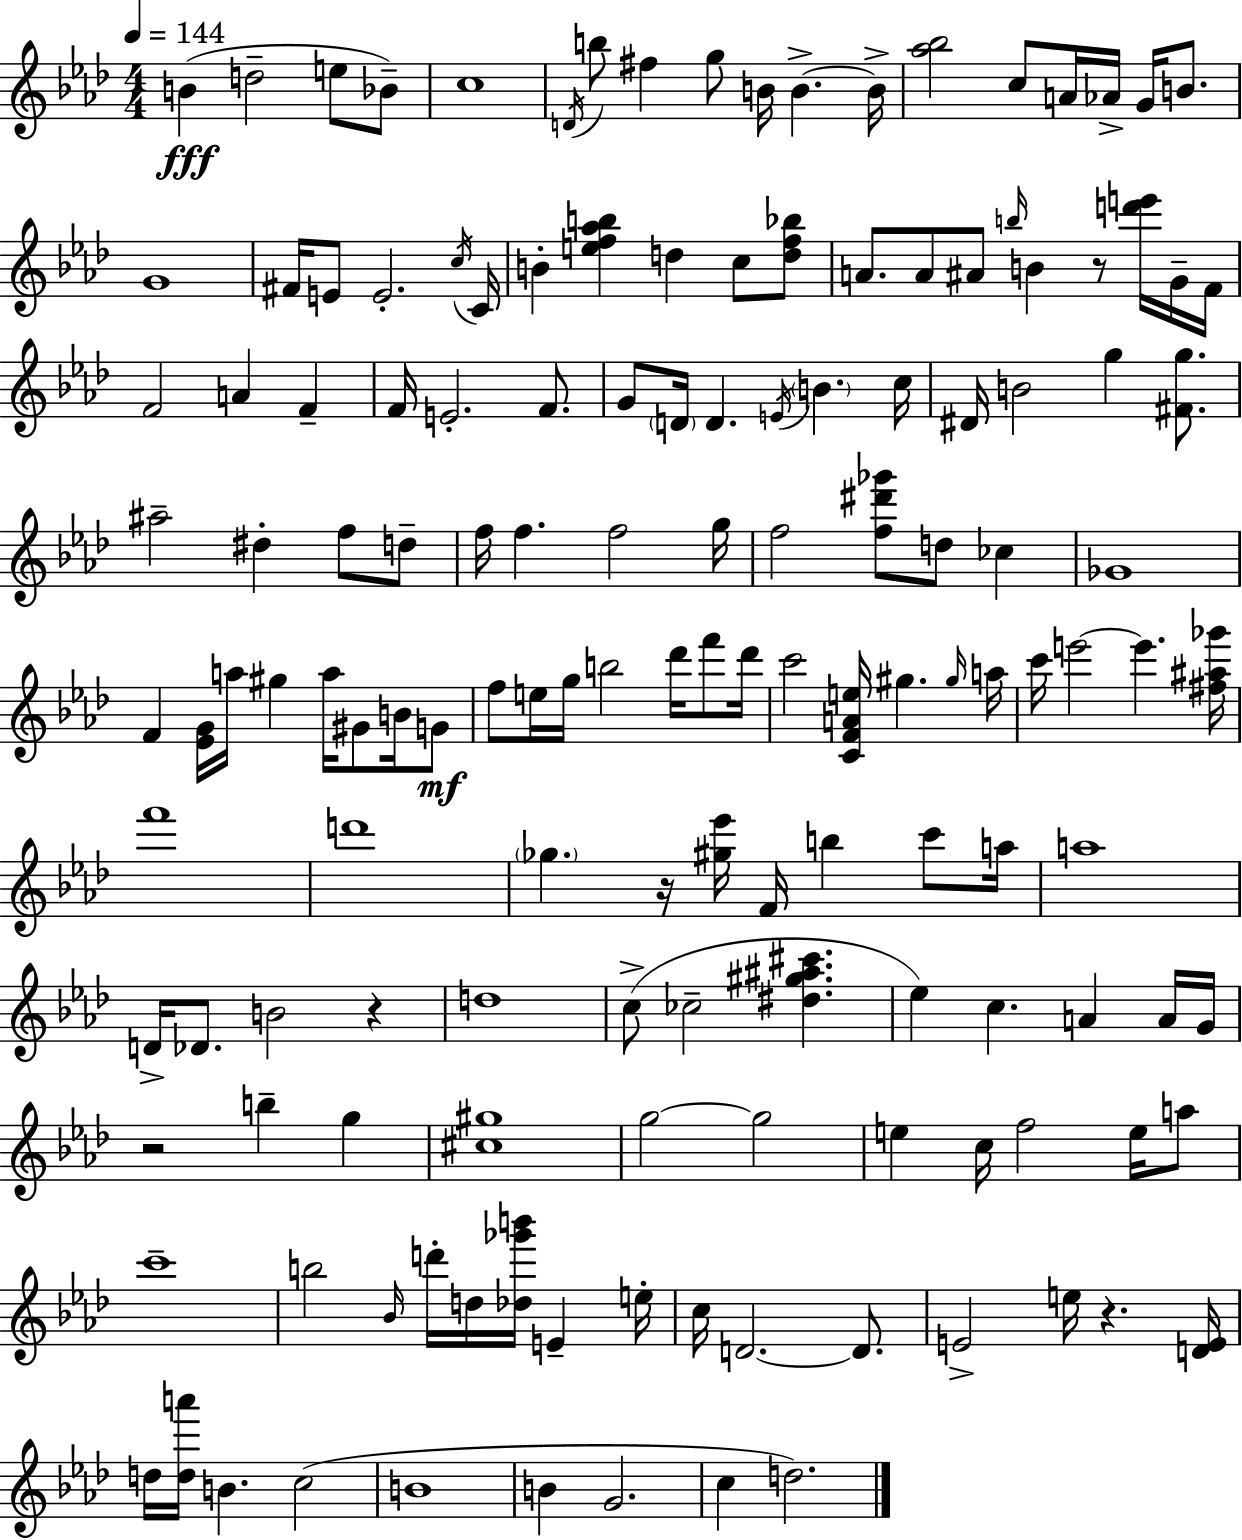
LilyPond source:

{
  \clef treble
  \numericTimeSignature
  \time 4/4
  \key f \minor
  \tempo 4 = 144
  b'4(\fff d''2-- e''8 bes'8--) | c''1 | \acciaccatura { d'16 } b''8 fis''4 g''8 b'16 b'4.->~ b'16-> | <aes'' bes''>2 c''8 a'16 aes'16-> g'16 b'8. | \break g'1 | fis'16 e'8 e'2.-. \acciaccatura { c''16 } c'16 | b'4-. <e'' f'' aes'' b''>4 d''4 c''8 <d'' f'' bes''>8 | a'8. a'8 ais'8 \grace { b''16 } b'4 r8 <d''' e'''>16 g'16-- f'16 | \break f'2 a'4 f'4-- | f'16 e'2.-. f'8. | g'8 \parenthesize d'16 d'4. \acciaccatura { e'16 } \parenthesize b'4. c''16 | dis'16 b'2 g''4 <fis' g''>8. | \break ais''2-- dis''4-. f''8 d''8-- | f''16 f''4. f''2 g''16 | f''2 <f'' dis''' ges'''>8 d''8 ces''4 | ges'1 | \break f'4 <ees' g'>16 a''16 gis''4 a''16 gis'8 b'16 g'8\mf | f''8 e''16 g''16 b''2 des'''16 f'''8 des'''16 | c'''2 <c' f' a' e''>16 gis''4. \grace { gis''16 } a''16 | c'''16 e'''2~ e'''4. <fis'' ais'' ges'''>16 | \break f'''1 | d'''1 | \parenthesize ges''4. r16 <gis'' ees'''>16 f'16 b''4 c'''8 a''16 | a''1 | \break d'16-> des'8. b'2 r4 | d''1 | c''8->( ces''2-- <dis'' gis'' ais'' cis'''>4. | ees''4) c''4. a'4 a'16 g'16 | \break r2 b''4-- g''4 | <cis'' gis''>1 | g''2~ g''2 | e''4 c''16 f''2 e''16 a''8 | \break c'''1-- | b''2 \grace { bes'16 } d'''16-. d''16 <des'' ges''' b'''>16 e'4-- e''16-. | c''16 d'2.~ d'8. | e'2-> e''16 r4. <d' e'>16 | \break d''16 <d'' a'''>16 b'4. c''2( | b'1 | b'4 g'2. | c''4 d''2.) | \break \bar "|."
}